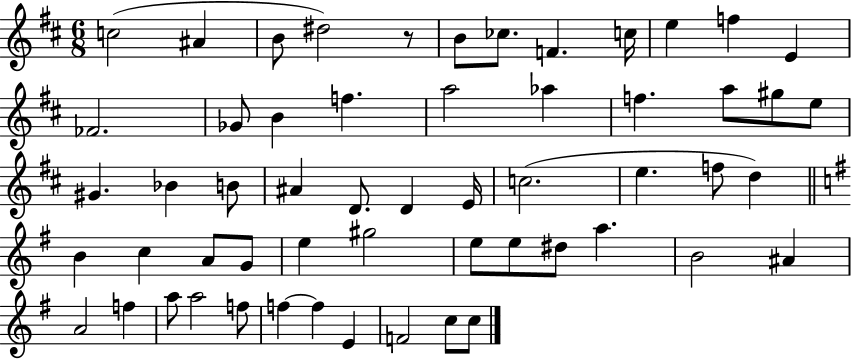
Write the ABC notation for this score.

X:1
T:
M:6/8
L:1/8
K:D
(=c4 ^A2 | B ^d4) z | B _c3/2 =F3 =c/2 | e2 =f2 E2 |
_F6 | _G B2 =f3 | a4 _a2 | =f3 a ^g e |
^G3 _B2 =B | ^A2 D3/2 D2 E/2 | (=c6 | e3 =f d2) ||
K:G
B2 c2 A G | e2 ^g4 | e e ^d a3 | B4 ^A2 |
A4 =f2 | a a4 =f | =f2- =f2 E2 | =F4 c c |]